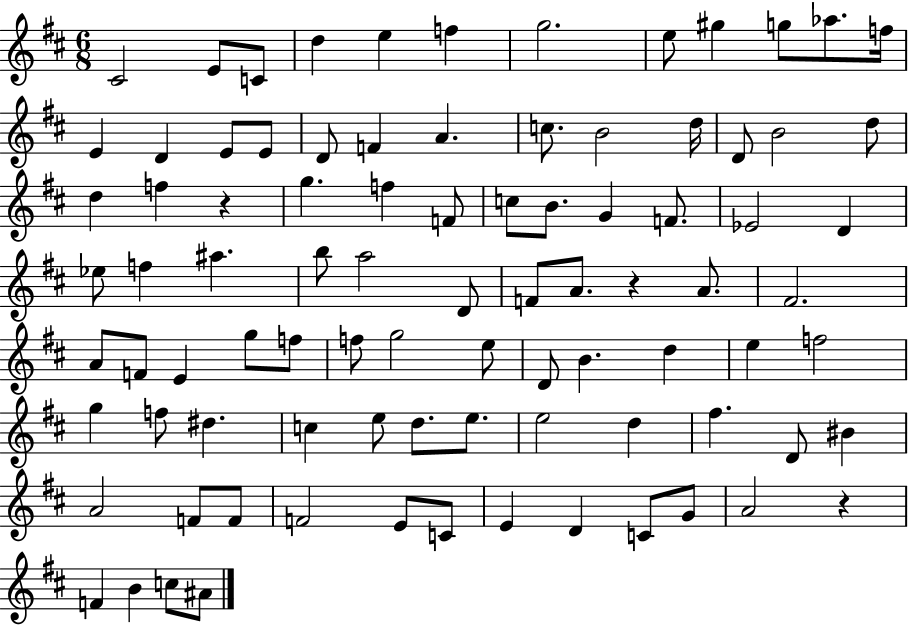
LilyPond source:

{
  \clef treble
  \numericTimeSignature
  \time 6/8
  \key d \major
  cis'2 e'8 c'8 | d''4 e''4 f''4 | g''2. | e''8 gis''4 g''8 aes''8. f''16 | \break e'4 d'4 e'8 e'8 | d'8 f'4 a'4. | c''8. b'2 d''16 | d'8 b'2 d''8 | \break d''4 f''4 r4 | g''4. f''4 f'8 | c''8 b'8. g'4 f'8. | ees'2 d'4 | \break ees''8 f''4 ais''4. | b''8 a''2 d'8 | f'8 a'8. r4 a'8. | fis'2. | \break a'8 f'8 e'4 g''8 f''8 | f''8 g''2 e''8 | d'8 b'4. d''4 | e''4 f''2 | \break g''4 f''8 dis''4. | c''4 e''8 d''8. e''8. | e''2 d''4 | fis''4. d'8 bis'4 | \break a'2 f'8 f'8 | f'2 e'8 c'8 | e'4 d'4 c'8 g'8 | a'2 r4 | \break f'4 b'4 c''8 ais'8 | \bar "|."
}